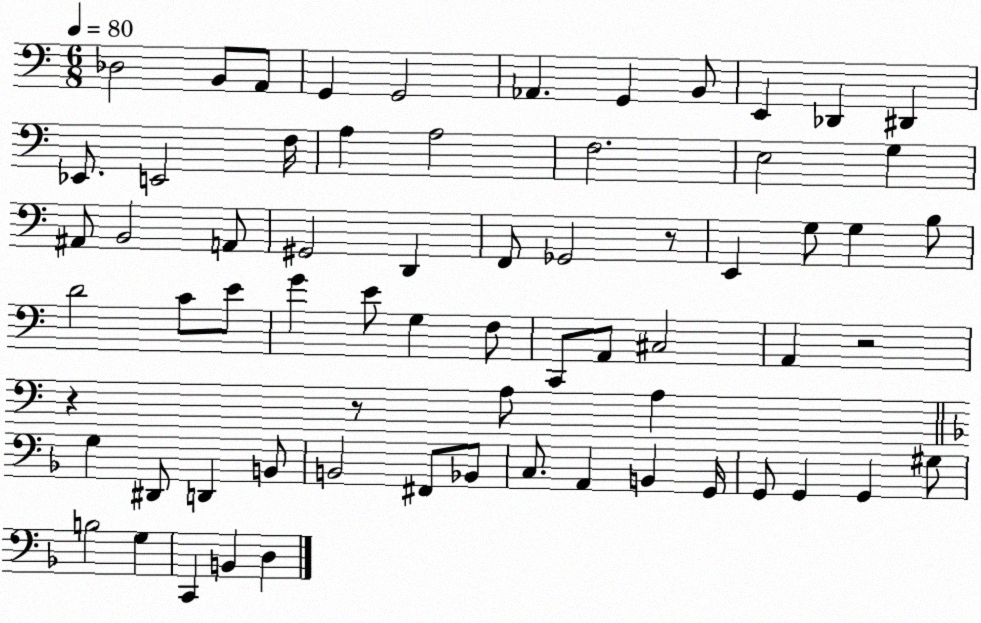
X:1
T:
M:6/8
L:1/8
Q:1/4=80
K:C clef=bass
_D,4 B,, A,, | G,,2 G,,4 | _A,,3 G,,2 B,, | E,,2 _D,,2 ^D,,2 |
_E,,3/2 =E,,4 F,/2 | A,2 A,4 | F,6 | E,4 G,2 |
^A,, B,,4 =A,, | ^G,,4 D,,2 | F,, _G,,4 z | E,,2 G, G,2 B, |
D4 C E | G2 E G,2 F, | C,, A,, ^C,4 | A,,2 z4 |
z2 z A, A,2 ||
K:Dm clef=bass
G,2 ^D,, =D,,2 =B,, | =B,,4 ^F,, _B,, | C,3/2 A,,2 =B,,2 G,,/2 | G,, G,,2 G,,2 ^G, |
=B,4 G,2 | C,,2 =B,,2 D,2 |]